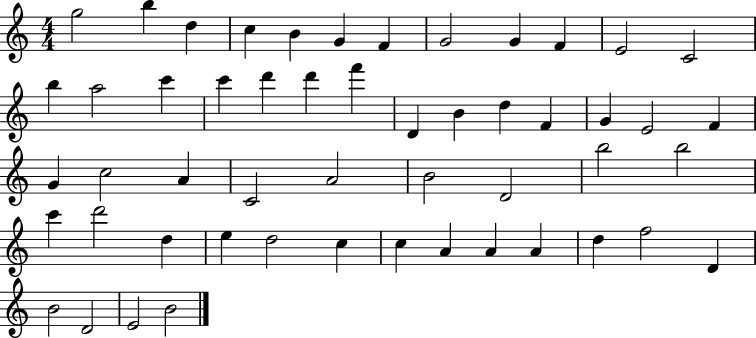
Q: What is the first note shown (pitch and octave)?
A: G5